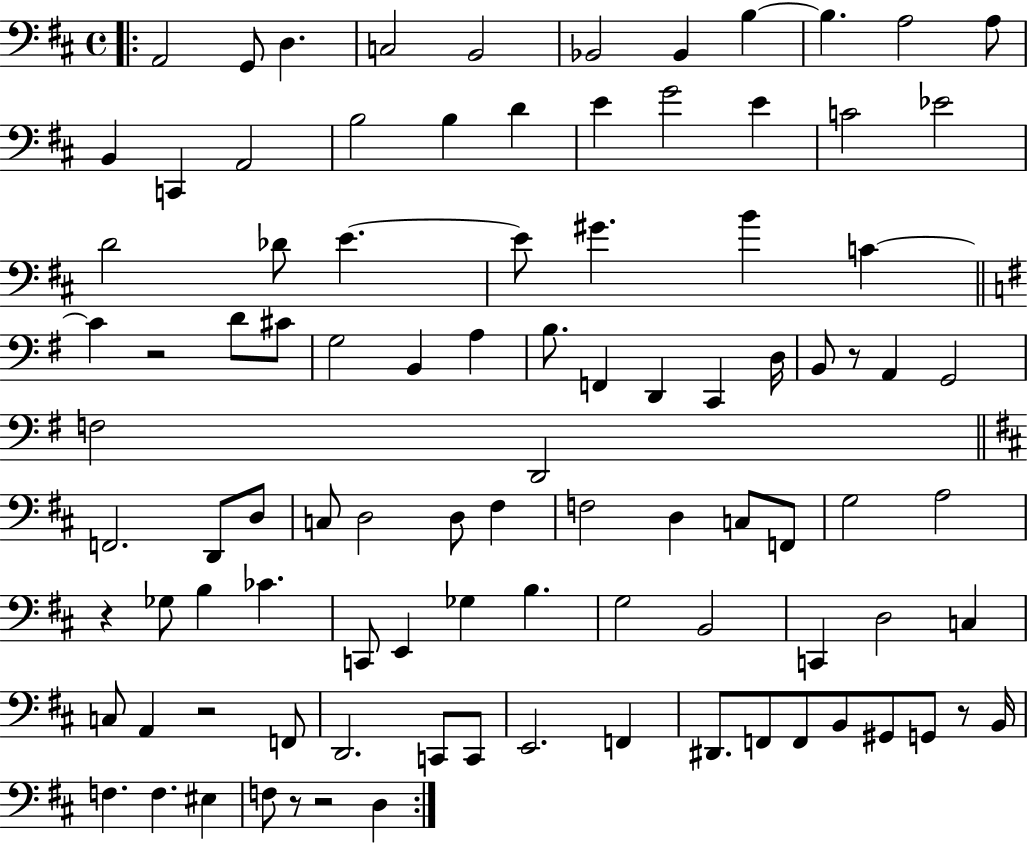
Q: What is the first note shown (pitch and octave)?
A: A2